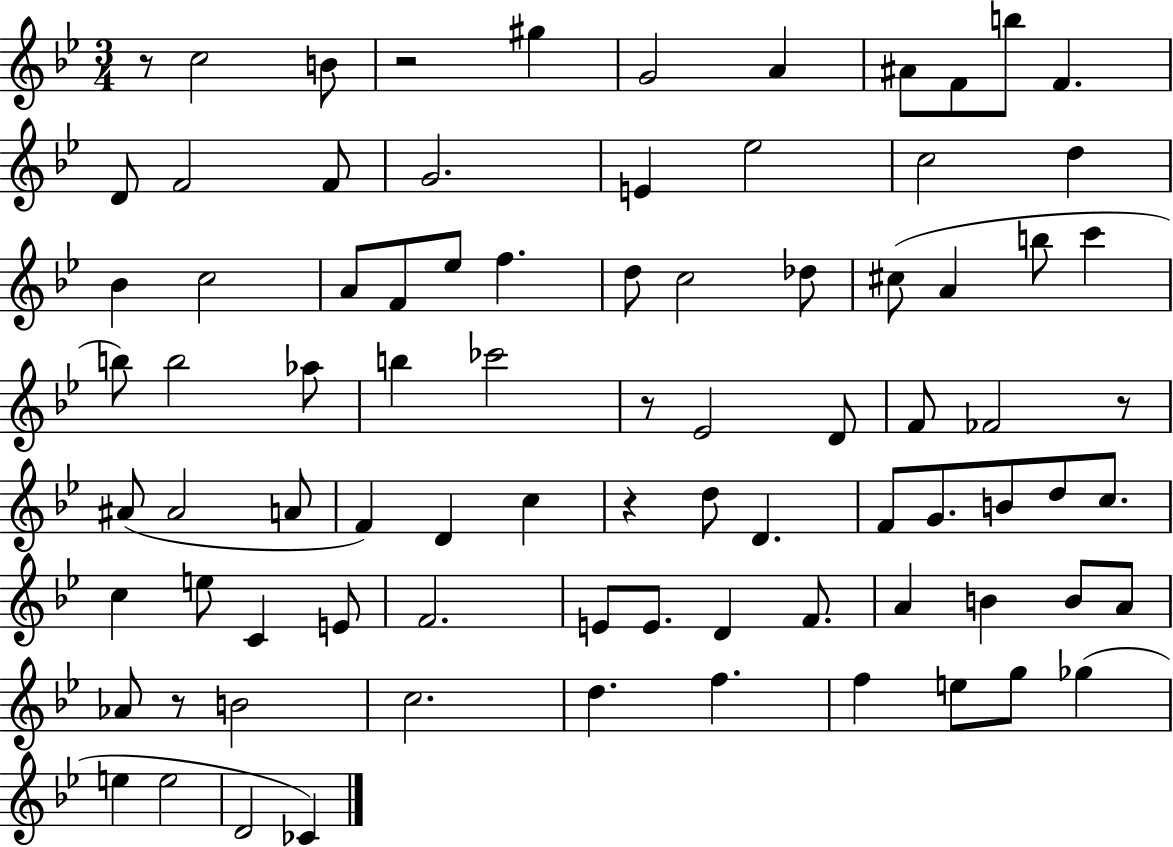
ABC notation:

X:1
T:
M:3/4
L:1/8
K:Bb
z c4 =B | z4 ^g2 | G4 A2 | ^A F =b F3 |
D F4 F | G6 | =E2 _e4 | c4 d2 |
B2 c4 | A F e f3 | d c4 _d | (^c A2 =b =c'2 |
=b) =b4 _a | =b2 _c'4 | z E4 D | F _F4 z |
(^A ^A4 =A | F2) D2 c2 | z2 d D3 | F G3/2 =B d c3/2 |
c2 =e C2 =E | F6 | =E =E3/2 D2 F3/2 | A2 =B2 =B A |
_A z =B4 | c6 | d3 f3 | f2 =e g (_g2 |
=e2 =e4 | D4 _C2) |]